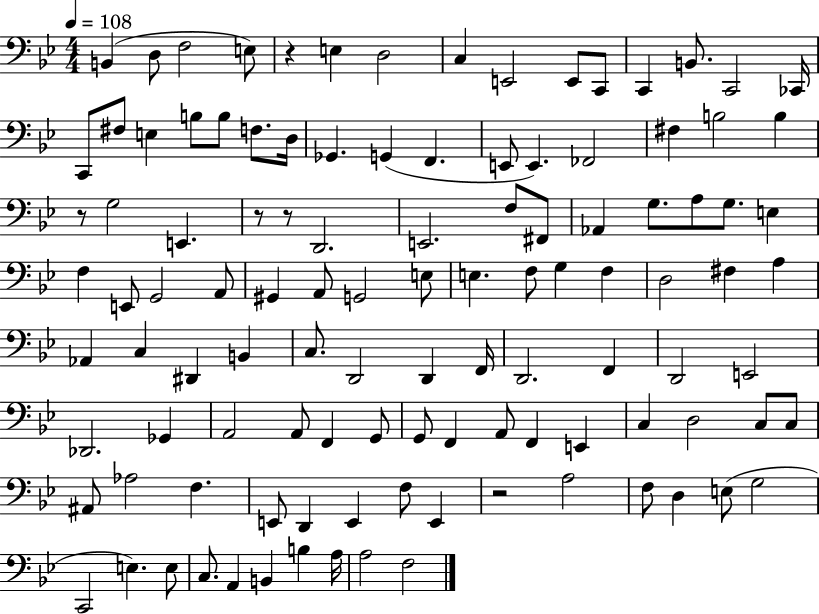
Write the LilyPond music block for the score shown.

{
  \clef bass
  \numericTimeSignature
  \time 4/4
  \key bes \major
  \tempo 4 = 108
  b,4( d8 f2 e8) | r4 e4 d2 | c4 e,2 e,8 c,8 | c,4 b,8. c,2 ces,16 | \break c,8 fis8 e4 b8 b8 f8. d16 | ges,4. g,4( f,4. | e,8 e,4.) fes,2 | fis4 b2 b4 | \break r8 g2 e,4. | r8 r8 d,2. | e,2. f8 fis,8 | aes,4 g8. a8 g8. e4 | \break f4 e,8 g,2 a,8 | gis,4 a,8 g,2 e8 | e4. f8 g4 f4 | d2 fis4 a4 | \break aes,4 c4 dis,4 b,4 | c8. d,2 d,4 f,16 | d,2. f,4 | d,2 e,2 | \break des,2. ges,4 | a,2 a,8 f,4 g,8 | g,8 f,4 a,8 f,4 e,4 | c4 d2 c8 c8 | \break ais,8 aes2 f4. | e,8 d,4 e,4 f8 e,4 | r2 a2 | f8 d4 e8( g2 | \break c,2 e4.) e8 | c8. a,4 b,4 b4 a16 | a2 f2 | \bar "|."
}